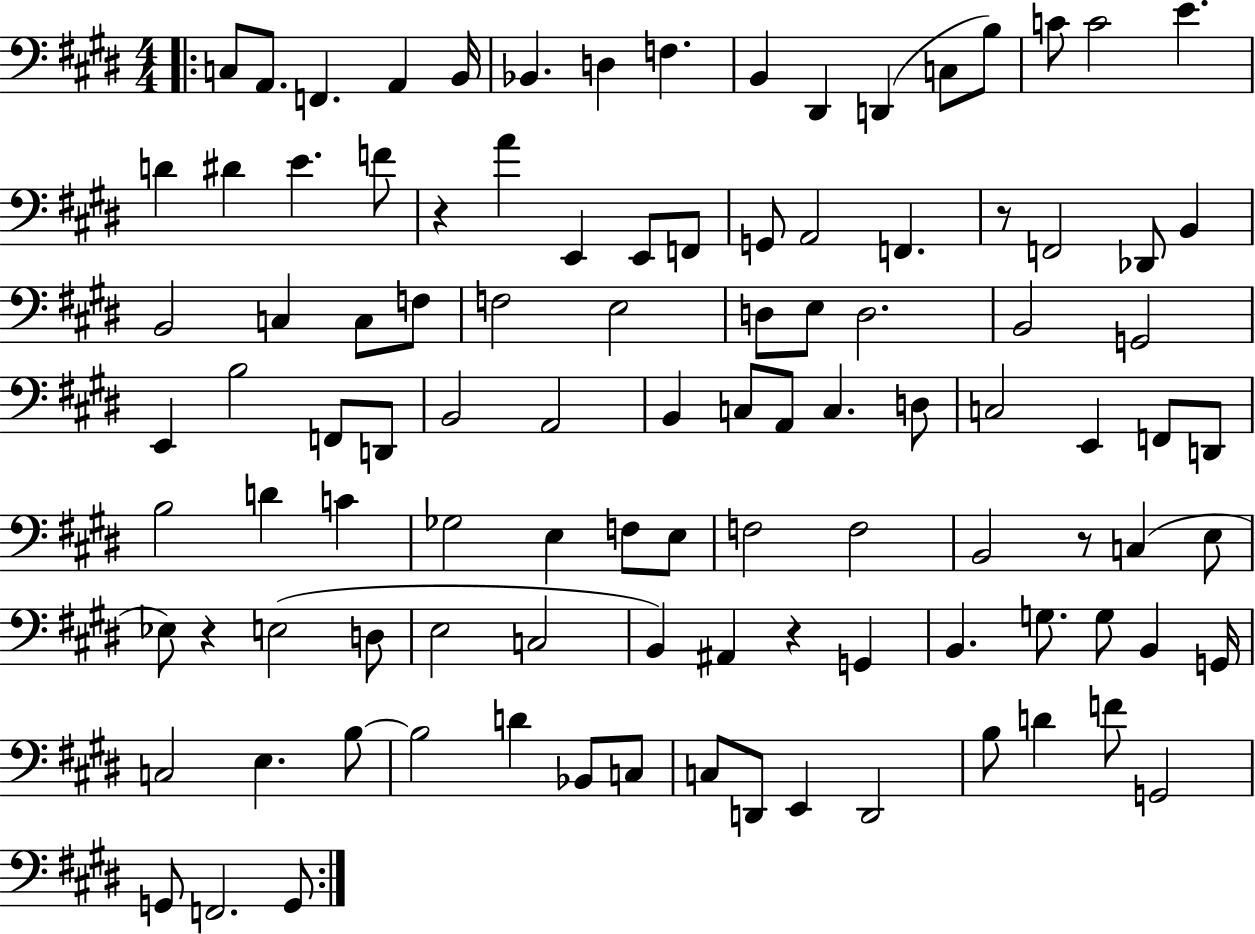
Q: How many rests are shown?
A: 5